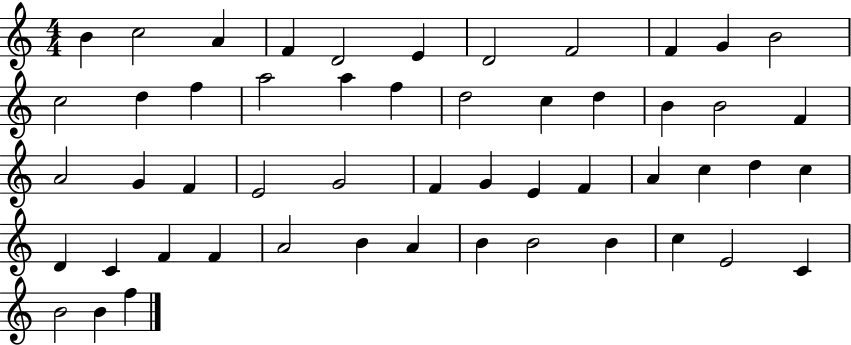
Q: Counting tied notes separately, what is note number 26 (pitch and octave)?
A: F4